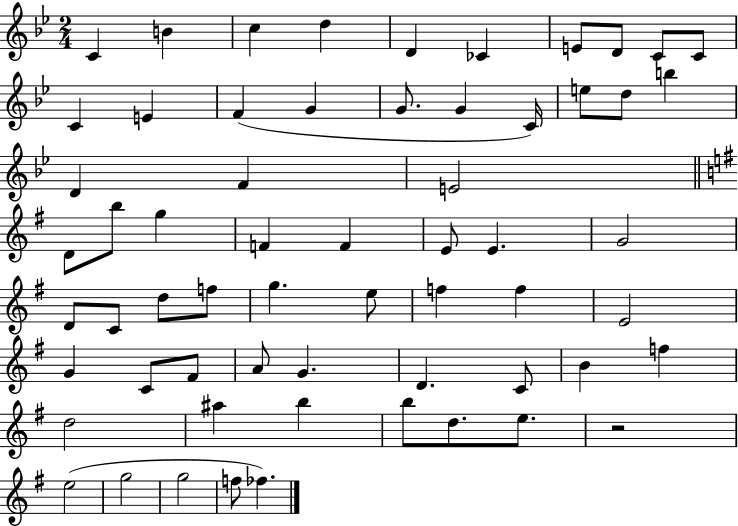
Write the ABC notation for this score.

X:1
T:
M:2/4
L:1/8
K:Bb
C2 =B2 | c2 d2 | D2 _C2 | =E D C C |
C2 =E2 | (F2 G2 | G3/2 G2 C/2) | =e d =b2 |
D2 F2 | =E4 ||
K:G
D b g2 | =F2 =F2 | E E3 | G4 |
D C d =f | g3 e | =f2 =f2 | E4 |
G2 C F | A G3 | D3 C | B2 =f2 |
d4 | ^a2 b2 | b d3/2 e3/2 | z4 |
(e4 | g4 | g4 | =f _f3) |]